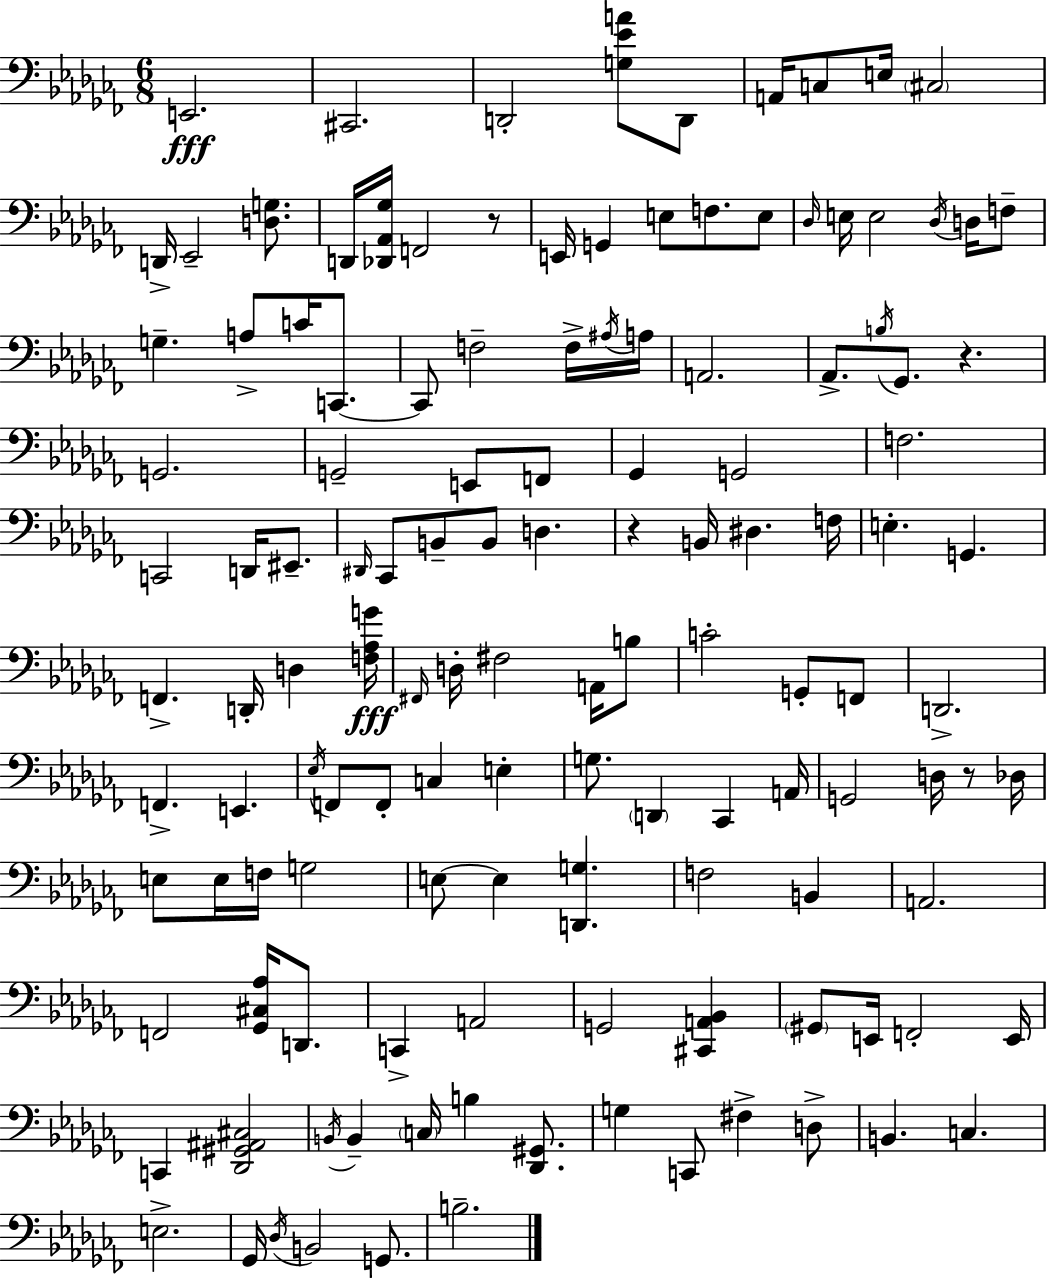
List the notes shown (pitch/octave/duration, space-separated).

E2/h. C#2/h. D2/h [G3,Eb4,A4]/e D2/e A2/s C3/e E3/s C#3/h D2/s Eb2/h [D3,G3]/e. D2/s [Db2,Ab2,Gb3]/s F2/h R/e E2/s G2/q E3/e F3/e. E3/e {Db3/s} E3/s E3/h {Db3/s} D3/s F3/e G3/q. A3/e C4/s C2/e. C2/e F3/h F3/s {A#3/s} A3/s A2/h. Ab2/e. {B3/s} Gb2/e. R/q. G2/h. G2/h E2/e F2/e Gb2/q G2/h F3/h. C2/h D2/s E#2/e. {D#2/s} Cb2/e B2/e B2/e D3/q. R/q B2/s D#3/q. F3/s E3/q. G2/q. F2/q. D2/s D3/q [F3,Ab3,G4]/s {F#2/s} D3/s F#3/h A2/s B3/e C4/h G2/e F2/e D2/h. F2/q. E2/q. {Eb3/s} F2/e F2/e C3/q E3/q G3/e. D2/q Cb2/q A2/s G2/h D3/s R/e Db3/s E3/e E3/s F3/s G3/h E3/e E3/q [D2,G3]/q. F3/h B2/q A2/h. F2/h [Gb2,C#3,Ab3]/s D2/e. C2/q A2/h G2/h [C#2,A2,Bb2]/q G#2/e E2/s F2/h E2/s C2/q [Db2,G#2,A#2,C#3]/h {B2/s} B2/q C3/s B3/q [Db2,G#2]/e. G3/q C2/e F#3/q D3/e B2/q. C3/q. E3/h. Gb2/s {Db3/s} B2/h G2/e. B3/h.